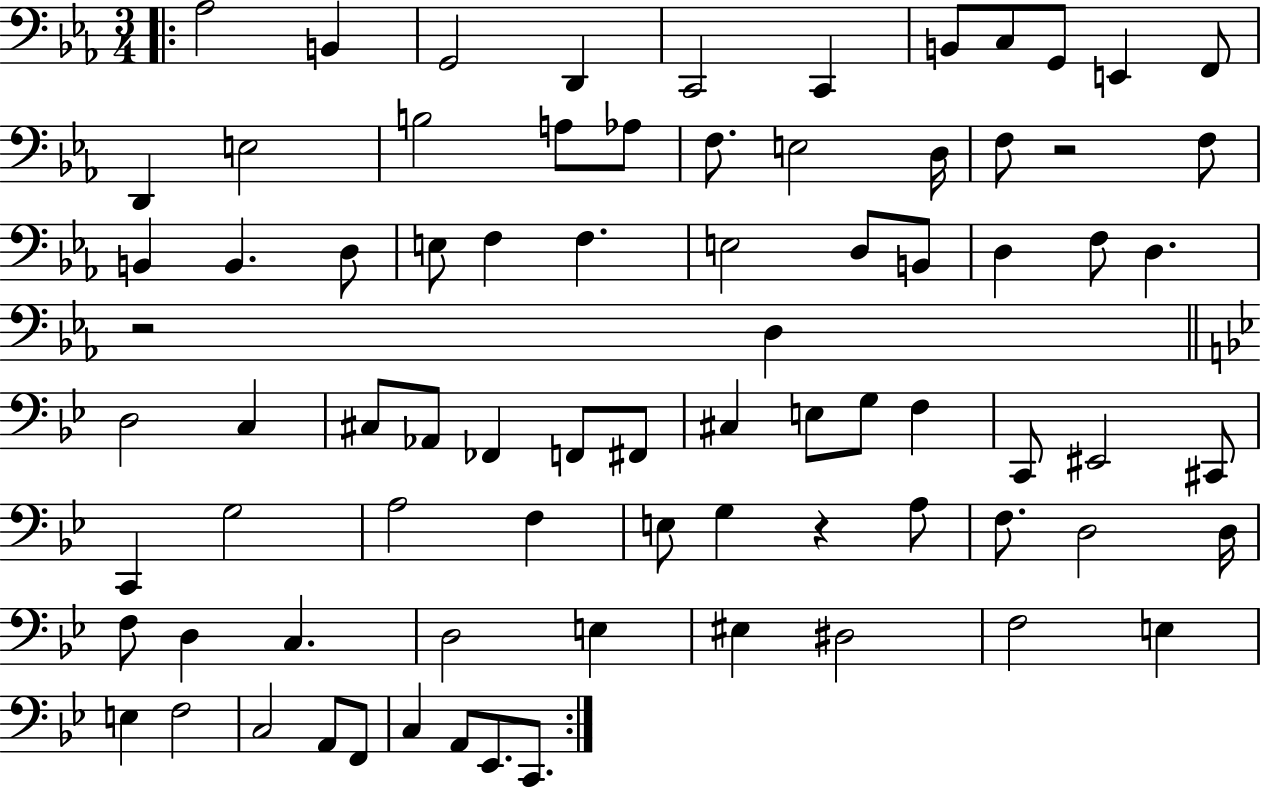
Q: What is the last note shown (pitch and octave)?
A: C2